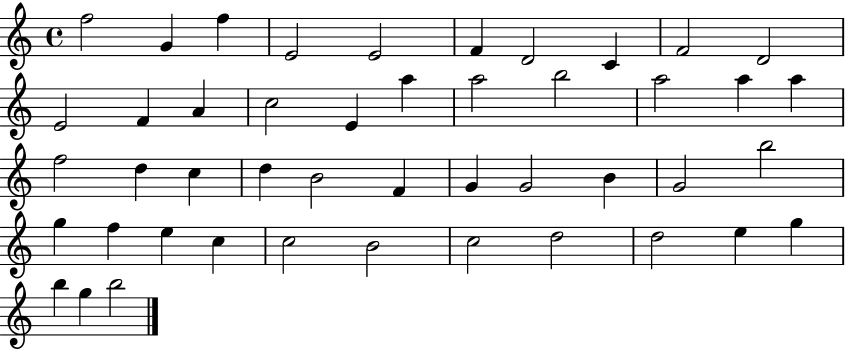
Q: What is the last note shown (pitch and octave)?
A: B5